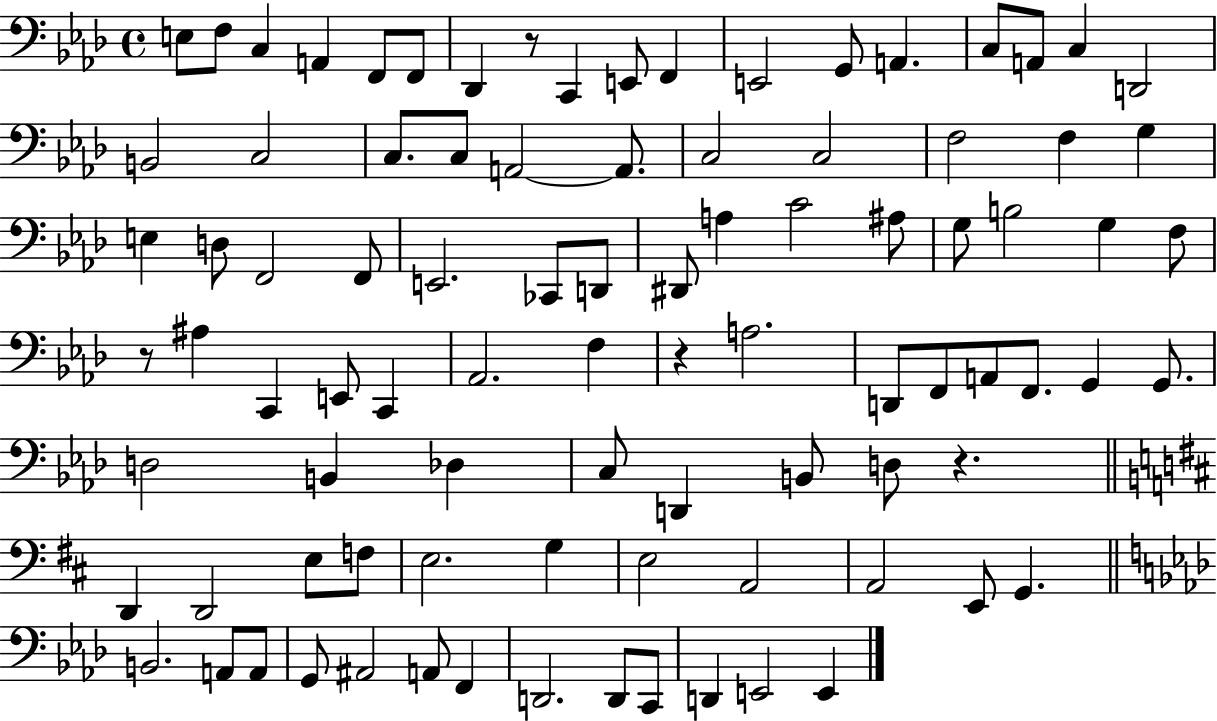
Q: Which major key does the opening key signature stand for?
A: Ab major